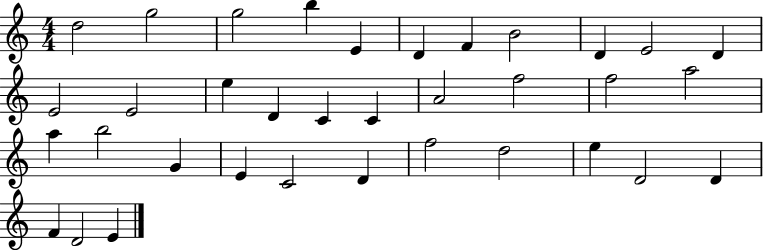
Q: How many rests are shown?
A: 0